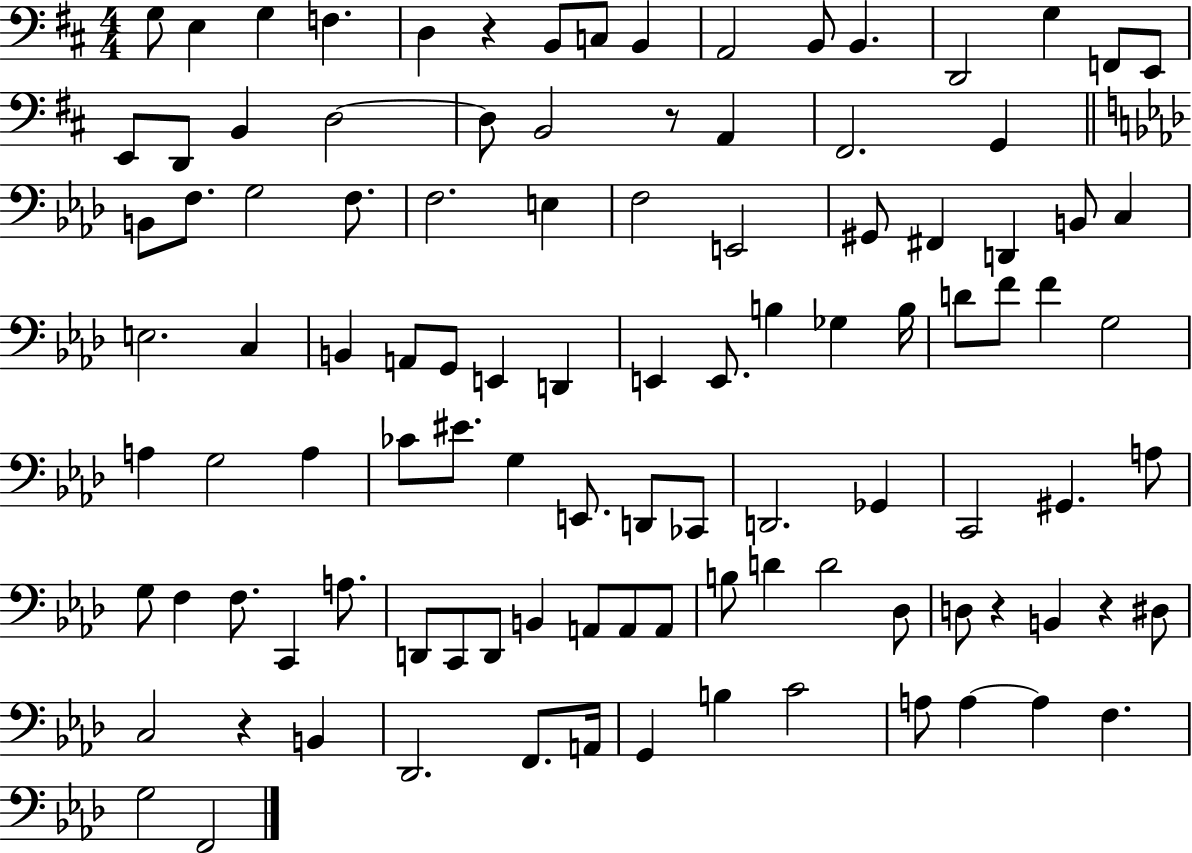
G3/e E3/q G3/q F3/q. D3/q R/q B2/e C3/e B2/q A2/h B2/e B2/q. D2/h G3/q F2/e E2/e E2/e D2/e B2/q D3/h D3/e B2/h R/e A2/q F#2/h. G2/q B2/e F3/e. G3/h F3/e. F3/h. E3/q F3/h E2/h G#2/e F#2/q D2/q B2/e C3/q E3/h. C3/q B2/q A2/e G2/e E2/q D2/q E2/q E2/e. B3/q Gb3/q B3/s D4/e F4/e F4/q G3/h A3/q G3/h A3/q Cb4/e E#4/e. G3/q E2/e. D2/e Cb2/e D2/h. Gb2/q C2/h G#2/q. A3/e G3/e F3/q F3/e. C2/q A3/e. D2/e C2/e D2/e B2/q A2/e A2/e A2/e B3/e D4/q D4/h Db3/e D3/e R/q B2/q R/q D#3/e C3/h R/q B2/q Db2/h. F2/e. A2/s G2/q B3/q C4/h A3/e A3/q A3/q F3/q. G3/h F2/h